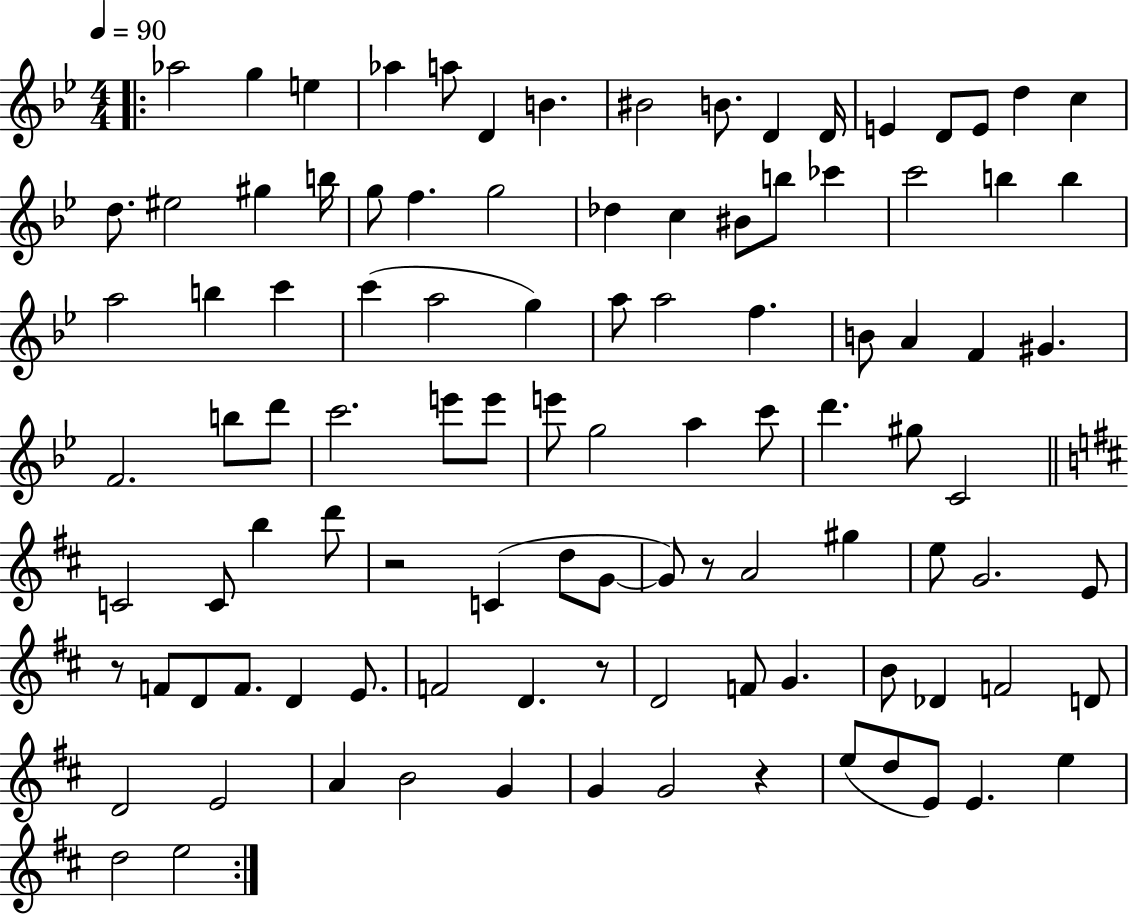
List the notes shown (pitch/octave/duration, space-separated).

Ab5/h G5/q E5/q Ab5/q A5/e D4/q B4/q. B#4/h B4/e. D4/q D4/s E4/q D4/e E4/e D5/q C5/q D5/e. E#5/h G#5/q B5/s G5/e F5/q. G5/h Db5/q C5/q B#4/e B5/e Cb6/q C6/h B5/q B5/q A5/h B5/q C6/q C6/q A5/h G5/q A5/e A5/h F5/q. B4/e A4/q F4/q G#4/q. F4/h. B5/e D6/e C6/h. E6/e E6/e E6/e G5/h A5/q C6/e D6/q. G#5/e C4/h C4/h C4/e B5/q D6/e R/h C4/q D5/e G4/e G4/e R/e A4/h G#5/q E5/e G4/h. E4/e R/e F4/e D4/e F4/e. D4/q E4/e. F4/h D4/q. R/e D4/h F4/e G4/q. B4/e Db4/q F4/h D4/e D4/h E4/h A4/q B4/h G4/q G4/q G4/h R/q E5/e D5/e E4/e E4/q. E5/q D5/h E5/h